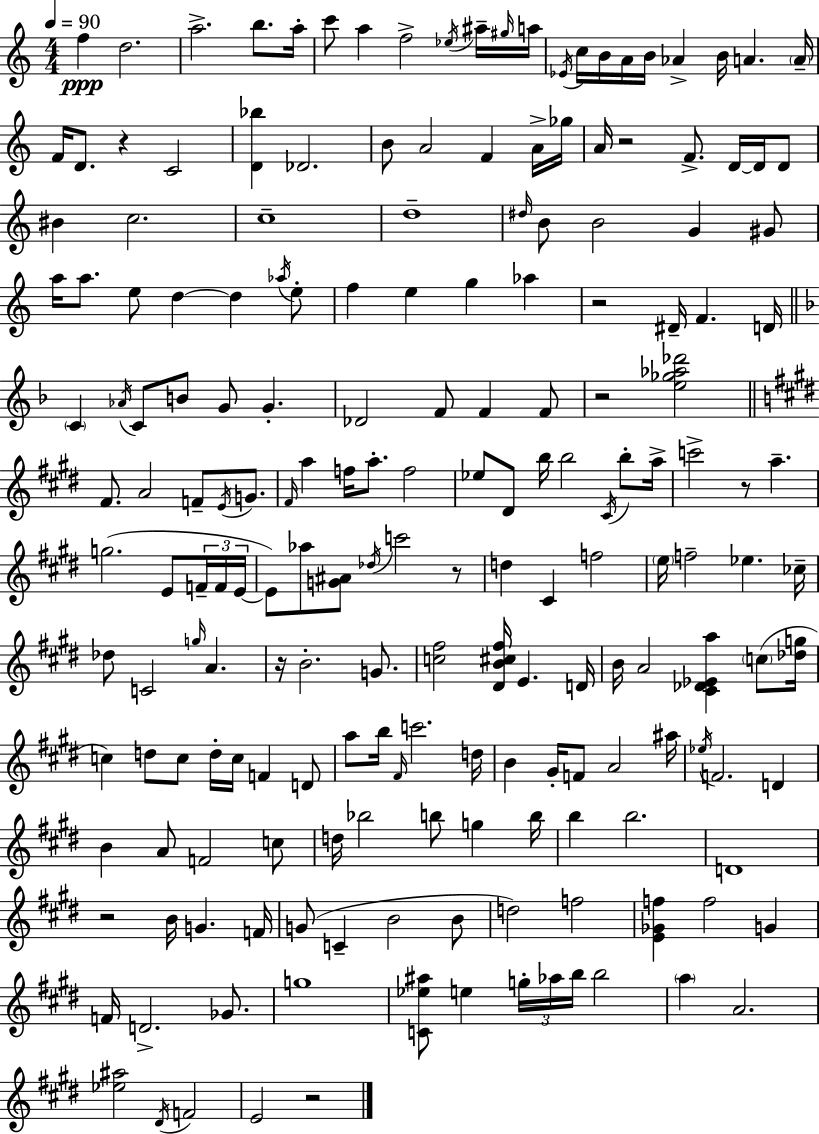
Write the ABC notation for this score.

X:1
T:
M:4/4
L:1/8
Q:1/4=90
K:C
!ppp!f2 d6 | !accent!a6 b3/2 .a/2 | c' a2 !accent!f4 {/_e/2} !tenuto!^a/2 {^g/2} =a/2 | {/_E/2} c/2 B/2 A/2 B/2 !accent!_A2 B/2 =A3 !tenuto!=A/2 |
F/2 D3/2 z2 C4 | [D_b]2 _D6 | B A4 F2 !accent!A/2 _g/2 | A/2 z4 !accent!F3/2 D/2- D/2 D |
^B2 c6 | !tenuto!c8 | !tenuto!d8 | {^d/2} B B4 G2 ^G |
a/2 a3/2 e d2- d2 {/_a/2} .e | f2 e2 g2 _a2 | z4 !tenuto!^D/2 F3 =D/2 ||
K:F
C2 {/_A/2} C =B G .G3 | _D4 F F2 F | z4 [e_g_a_d']4 ||
K:E
F3/2 A4 !tenuto!=F {/E/2} =G3/2 | {F/2} a2 =f/2 .a3/2 =f4 | _e D b/2 b4 {/C/2} .b !accent!a/2 | !accent!=c'4 z !tenuto!a3 |
(=g6 E (3!tenuto!=F/2 =F/2 E/2- | E) _a [=G^A] {/_d/2} =c'4 z | =d2 C2 =f4 | e/2 !tenuto!=f4 _e3 !tenuto!_c/2 |
_d =C4 {=g/2} A3 | z/2 .B6 =G3/2 | [=cf]4 [DB^cf]/2 E3 =D/2 | B/2 A4 [C_D_Ea]2 (=c [_d=g]/2 |
=c2) =d =c .=d/2 =c/2 =F2 =D | a b/2 {F/2} =c'6 =d/2 | B2 .G/2 =F A4 ^a/2 | {/_e/2} =F6 =D2 |
B2 A =F4 =c | =d/2 _b4 =b =g2 =b/2 | b2 b6 | =D8 |
z4 B/2 =G3 =F/2 | (=G !tenuto!=C2 B4 B | =d4) =f4 | [E_G=f]2 =f4 =G2 |
=F/2 !accent!=D6 _G3/2 | =g8 | [=C_e^a] =e2 (3.=g/2 _a/2 b/2 b4 | a2 A6 |
[_e^a]4 {/D/2} =F4 | E4 z4 |]